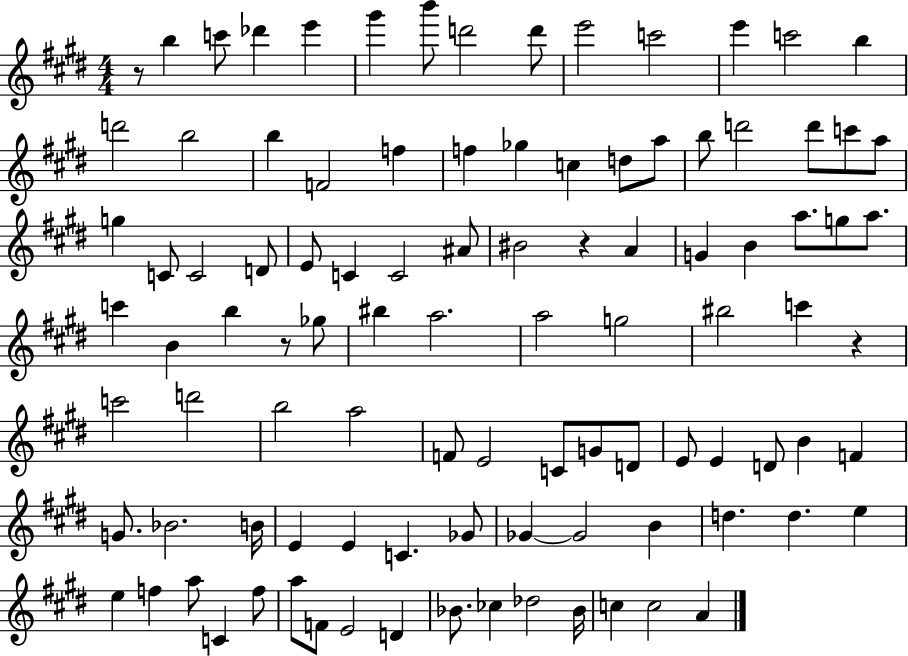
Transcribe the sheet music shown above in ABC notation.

X:1
T:
M:4/4
L:1/8
K:E
z b2 =c' _d'2 e'2 | g'2 b' =d'4 =d' | e'4 =c'4 | e'2 =c'4 b2 |
=d'4 b4 | b2 =F4 =f2 | =f2 _g2 =c2 =d a | b =d'4 =d' =c' a |
=g2 =C =C4 =D | E =C2 =C4 ^A | ^B4 z2 A2 | =G2 B2 a3/2 =g a3/2 |
=c'2 B2 b2 z _g | ^b2 a6 | a4 =g4 | ^b4 =c'2 z2 |
=c'4 =d'4 | b4 a4 | =F E4 =C =G =D | E E2 =D B2 =F2 |
=G3/2 _B6 =B/2 | E2 E2 =C3 _G | _G2- _G4 B2 | =d3 =d3 e2 |
e2 =f2 a =C2 =f | a =F E4 =D2 | _B3/2 _c2 _d4 _B/2 | =c2 =c4 A2 |]